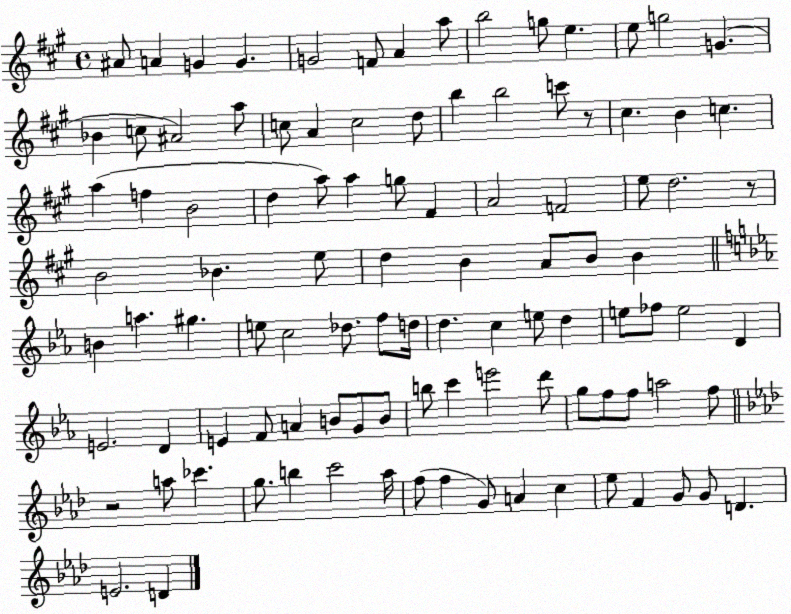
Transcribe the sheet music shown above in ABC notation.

X:1
T:
M:C
L:1/8
K:A
^A =A2 =G2 =G3 | =G4 =F A2 a | b4 =g e3 | e =g4 (=G3 |
_B2 =c ^A4) =a | =c A2 =c4 d | b2 b4 =c' z | c3 B2 =c3 |
(a2 =f2 B4 | d2 a) a2 =g F2 | A4 =F4 | e d6 z |
B4 _B3 e | d2 B2 A B B2 ||
K:Cm
=B2 =a3 ^g3 | =e c4 _d3/2 f =d/2 | d3 c2 =e d2 | =e _f =e4 D2 |
=E6 D2 | =E2 F =A2 =B G =B | =b c'2 =e'4 d' | g f f =a4 f ||
K:Ab
z4 =a _c'3 | g3/2 =b2 c'4 a/2 | (f f2 G) =A2 c2 | e F2 G G =D3 |
=E6 =D2 |]